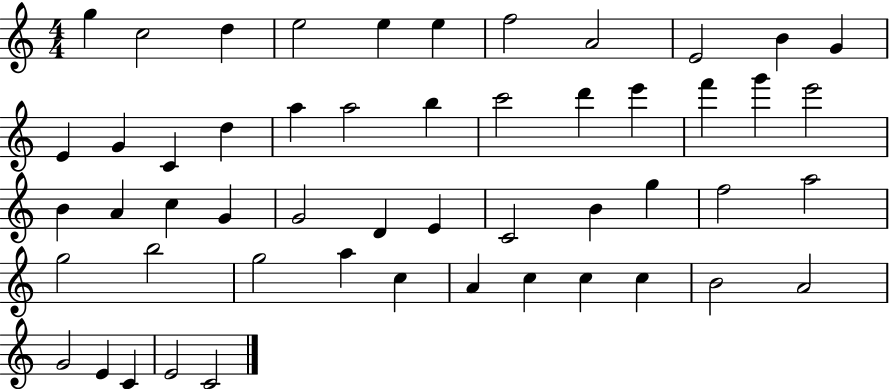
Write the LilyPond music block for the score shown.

{
  \clef treble
  \numericTimeSignature
  \time 4/4
  \key c \major
  g''4 c''2 d''4 | e''2 e''4 e''4 | f''2 a'2 | e'2 b'4 g'4 | \break e'4 g'4 c'4 d''4 | a''4 a''2 b''4 | c'''2 d'''4 e'''4 | f'''4 g'''4 e'''2 | \break b'4 a'4 c''4 g'4 | g'2 d'4 e'4 | c'2 b'4 g''4 | f''2 a''2 | \break g''2 b''2 | g''2 a''4 c''4 | a'4 c''4 c''4 c''4 | b'2 a'2 | \break g'2 e'4 c'4 | e'2 c'2 | \bar "|."
}